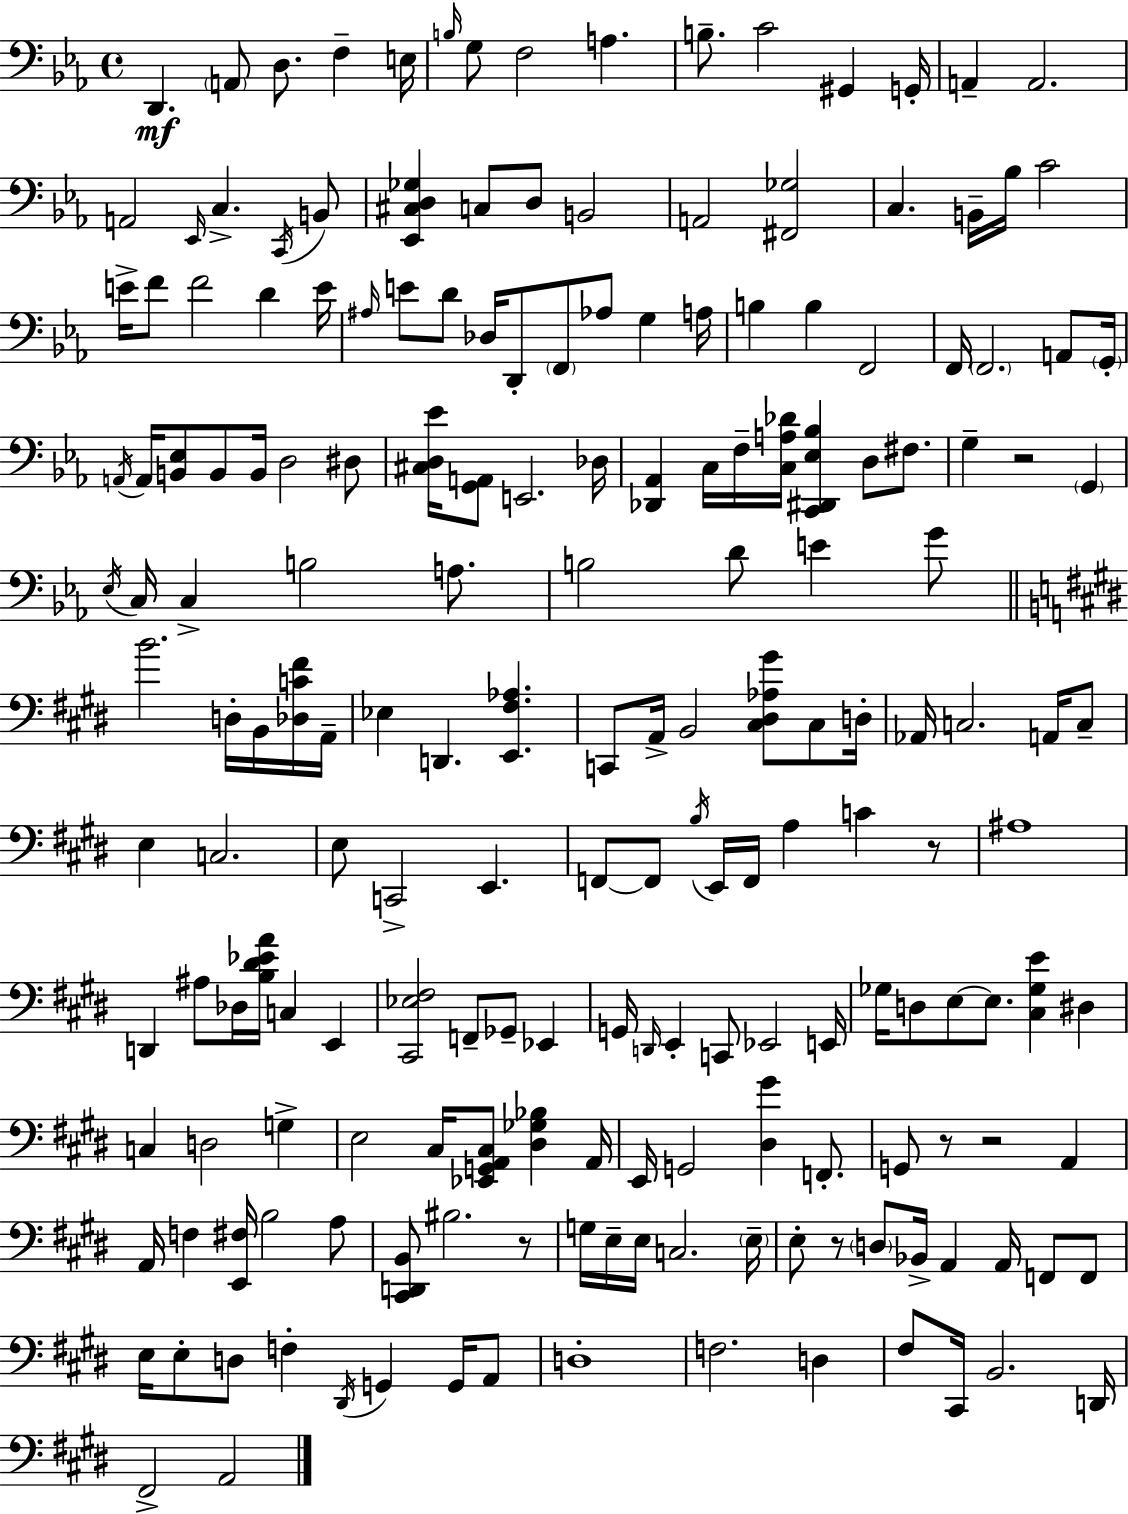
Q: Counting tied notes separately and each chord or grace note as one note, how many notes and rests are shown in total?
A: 189